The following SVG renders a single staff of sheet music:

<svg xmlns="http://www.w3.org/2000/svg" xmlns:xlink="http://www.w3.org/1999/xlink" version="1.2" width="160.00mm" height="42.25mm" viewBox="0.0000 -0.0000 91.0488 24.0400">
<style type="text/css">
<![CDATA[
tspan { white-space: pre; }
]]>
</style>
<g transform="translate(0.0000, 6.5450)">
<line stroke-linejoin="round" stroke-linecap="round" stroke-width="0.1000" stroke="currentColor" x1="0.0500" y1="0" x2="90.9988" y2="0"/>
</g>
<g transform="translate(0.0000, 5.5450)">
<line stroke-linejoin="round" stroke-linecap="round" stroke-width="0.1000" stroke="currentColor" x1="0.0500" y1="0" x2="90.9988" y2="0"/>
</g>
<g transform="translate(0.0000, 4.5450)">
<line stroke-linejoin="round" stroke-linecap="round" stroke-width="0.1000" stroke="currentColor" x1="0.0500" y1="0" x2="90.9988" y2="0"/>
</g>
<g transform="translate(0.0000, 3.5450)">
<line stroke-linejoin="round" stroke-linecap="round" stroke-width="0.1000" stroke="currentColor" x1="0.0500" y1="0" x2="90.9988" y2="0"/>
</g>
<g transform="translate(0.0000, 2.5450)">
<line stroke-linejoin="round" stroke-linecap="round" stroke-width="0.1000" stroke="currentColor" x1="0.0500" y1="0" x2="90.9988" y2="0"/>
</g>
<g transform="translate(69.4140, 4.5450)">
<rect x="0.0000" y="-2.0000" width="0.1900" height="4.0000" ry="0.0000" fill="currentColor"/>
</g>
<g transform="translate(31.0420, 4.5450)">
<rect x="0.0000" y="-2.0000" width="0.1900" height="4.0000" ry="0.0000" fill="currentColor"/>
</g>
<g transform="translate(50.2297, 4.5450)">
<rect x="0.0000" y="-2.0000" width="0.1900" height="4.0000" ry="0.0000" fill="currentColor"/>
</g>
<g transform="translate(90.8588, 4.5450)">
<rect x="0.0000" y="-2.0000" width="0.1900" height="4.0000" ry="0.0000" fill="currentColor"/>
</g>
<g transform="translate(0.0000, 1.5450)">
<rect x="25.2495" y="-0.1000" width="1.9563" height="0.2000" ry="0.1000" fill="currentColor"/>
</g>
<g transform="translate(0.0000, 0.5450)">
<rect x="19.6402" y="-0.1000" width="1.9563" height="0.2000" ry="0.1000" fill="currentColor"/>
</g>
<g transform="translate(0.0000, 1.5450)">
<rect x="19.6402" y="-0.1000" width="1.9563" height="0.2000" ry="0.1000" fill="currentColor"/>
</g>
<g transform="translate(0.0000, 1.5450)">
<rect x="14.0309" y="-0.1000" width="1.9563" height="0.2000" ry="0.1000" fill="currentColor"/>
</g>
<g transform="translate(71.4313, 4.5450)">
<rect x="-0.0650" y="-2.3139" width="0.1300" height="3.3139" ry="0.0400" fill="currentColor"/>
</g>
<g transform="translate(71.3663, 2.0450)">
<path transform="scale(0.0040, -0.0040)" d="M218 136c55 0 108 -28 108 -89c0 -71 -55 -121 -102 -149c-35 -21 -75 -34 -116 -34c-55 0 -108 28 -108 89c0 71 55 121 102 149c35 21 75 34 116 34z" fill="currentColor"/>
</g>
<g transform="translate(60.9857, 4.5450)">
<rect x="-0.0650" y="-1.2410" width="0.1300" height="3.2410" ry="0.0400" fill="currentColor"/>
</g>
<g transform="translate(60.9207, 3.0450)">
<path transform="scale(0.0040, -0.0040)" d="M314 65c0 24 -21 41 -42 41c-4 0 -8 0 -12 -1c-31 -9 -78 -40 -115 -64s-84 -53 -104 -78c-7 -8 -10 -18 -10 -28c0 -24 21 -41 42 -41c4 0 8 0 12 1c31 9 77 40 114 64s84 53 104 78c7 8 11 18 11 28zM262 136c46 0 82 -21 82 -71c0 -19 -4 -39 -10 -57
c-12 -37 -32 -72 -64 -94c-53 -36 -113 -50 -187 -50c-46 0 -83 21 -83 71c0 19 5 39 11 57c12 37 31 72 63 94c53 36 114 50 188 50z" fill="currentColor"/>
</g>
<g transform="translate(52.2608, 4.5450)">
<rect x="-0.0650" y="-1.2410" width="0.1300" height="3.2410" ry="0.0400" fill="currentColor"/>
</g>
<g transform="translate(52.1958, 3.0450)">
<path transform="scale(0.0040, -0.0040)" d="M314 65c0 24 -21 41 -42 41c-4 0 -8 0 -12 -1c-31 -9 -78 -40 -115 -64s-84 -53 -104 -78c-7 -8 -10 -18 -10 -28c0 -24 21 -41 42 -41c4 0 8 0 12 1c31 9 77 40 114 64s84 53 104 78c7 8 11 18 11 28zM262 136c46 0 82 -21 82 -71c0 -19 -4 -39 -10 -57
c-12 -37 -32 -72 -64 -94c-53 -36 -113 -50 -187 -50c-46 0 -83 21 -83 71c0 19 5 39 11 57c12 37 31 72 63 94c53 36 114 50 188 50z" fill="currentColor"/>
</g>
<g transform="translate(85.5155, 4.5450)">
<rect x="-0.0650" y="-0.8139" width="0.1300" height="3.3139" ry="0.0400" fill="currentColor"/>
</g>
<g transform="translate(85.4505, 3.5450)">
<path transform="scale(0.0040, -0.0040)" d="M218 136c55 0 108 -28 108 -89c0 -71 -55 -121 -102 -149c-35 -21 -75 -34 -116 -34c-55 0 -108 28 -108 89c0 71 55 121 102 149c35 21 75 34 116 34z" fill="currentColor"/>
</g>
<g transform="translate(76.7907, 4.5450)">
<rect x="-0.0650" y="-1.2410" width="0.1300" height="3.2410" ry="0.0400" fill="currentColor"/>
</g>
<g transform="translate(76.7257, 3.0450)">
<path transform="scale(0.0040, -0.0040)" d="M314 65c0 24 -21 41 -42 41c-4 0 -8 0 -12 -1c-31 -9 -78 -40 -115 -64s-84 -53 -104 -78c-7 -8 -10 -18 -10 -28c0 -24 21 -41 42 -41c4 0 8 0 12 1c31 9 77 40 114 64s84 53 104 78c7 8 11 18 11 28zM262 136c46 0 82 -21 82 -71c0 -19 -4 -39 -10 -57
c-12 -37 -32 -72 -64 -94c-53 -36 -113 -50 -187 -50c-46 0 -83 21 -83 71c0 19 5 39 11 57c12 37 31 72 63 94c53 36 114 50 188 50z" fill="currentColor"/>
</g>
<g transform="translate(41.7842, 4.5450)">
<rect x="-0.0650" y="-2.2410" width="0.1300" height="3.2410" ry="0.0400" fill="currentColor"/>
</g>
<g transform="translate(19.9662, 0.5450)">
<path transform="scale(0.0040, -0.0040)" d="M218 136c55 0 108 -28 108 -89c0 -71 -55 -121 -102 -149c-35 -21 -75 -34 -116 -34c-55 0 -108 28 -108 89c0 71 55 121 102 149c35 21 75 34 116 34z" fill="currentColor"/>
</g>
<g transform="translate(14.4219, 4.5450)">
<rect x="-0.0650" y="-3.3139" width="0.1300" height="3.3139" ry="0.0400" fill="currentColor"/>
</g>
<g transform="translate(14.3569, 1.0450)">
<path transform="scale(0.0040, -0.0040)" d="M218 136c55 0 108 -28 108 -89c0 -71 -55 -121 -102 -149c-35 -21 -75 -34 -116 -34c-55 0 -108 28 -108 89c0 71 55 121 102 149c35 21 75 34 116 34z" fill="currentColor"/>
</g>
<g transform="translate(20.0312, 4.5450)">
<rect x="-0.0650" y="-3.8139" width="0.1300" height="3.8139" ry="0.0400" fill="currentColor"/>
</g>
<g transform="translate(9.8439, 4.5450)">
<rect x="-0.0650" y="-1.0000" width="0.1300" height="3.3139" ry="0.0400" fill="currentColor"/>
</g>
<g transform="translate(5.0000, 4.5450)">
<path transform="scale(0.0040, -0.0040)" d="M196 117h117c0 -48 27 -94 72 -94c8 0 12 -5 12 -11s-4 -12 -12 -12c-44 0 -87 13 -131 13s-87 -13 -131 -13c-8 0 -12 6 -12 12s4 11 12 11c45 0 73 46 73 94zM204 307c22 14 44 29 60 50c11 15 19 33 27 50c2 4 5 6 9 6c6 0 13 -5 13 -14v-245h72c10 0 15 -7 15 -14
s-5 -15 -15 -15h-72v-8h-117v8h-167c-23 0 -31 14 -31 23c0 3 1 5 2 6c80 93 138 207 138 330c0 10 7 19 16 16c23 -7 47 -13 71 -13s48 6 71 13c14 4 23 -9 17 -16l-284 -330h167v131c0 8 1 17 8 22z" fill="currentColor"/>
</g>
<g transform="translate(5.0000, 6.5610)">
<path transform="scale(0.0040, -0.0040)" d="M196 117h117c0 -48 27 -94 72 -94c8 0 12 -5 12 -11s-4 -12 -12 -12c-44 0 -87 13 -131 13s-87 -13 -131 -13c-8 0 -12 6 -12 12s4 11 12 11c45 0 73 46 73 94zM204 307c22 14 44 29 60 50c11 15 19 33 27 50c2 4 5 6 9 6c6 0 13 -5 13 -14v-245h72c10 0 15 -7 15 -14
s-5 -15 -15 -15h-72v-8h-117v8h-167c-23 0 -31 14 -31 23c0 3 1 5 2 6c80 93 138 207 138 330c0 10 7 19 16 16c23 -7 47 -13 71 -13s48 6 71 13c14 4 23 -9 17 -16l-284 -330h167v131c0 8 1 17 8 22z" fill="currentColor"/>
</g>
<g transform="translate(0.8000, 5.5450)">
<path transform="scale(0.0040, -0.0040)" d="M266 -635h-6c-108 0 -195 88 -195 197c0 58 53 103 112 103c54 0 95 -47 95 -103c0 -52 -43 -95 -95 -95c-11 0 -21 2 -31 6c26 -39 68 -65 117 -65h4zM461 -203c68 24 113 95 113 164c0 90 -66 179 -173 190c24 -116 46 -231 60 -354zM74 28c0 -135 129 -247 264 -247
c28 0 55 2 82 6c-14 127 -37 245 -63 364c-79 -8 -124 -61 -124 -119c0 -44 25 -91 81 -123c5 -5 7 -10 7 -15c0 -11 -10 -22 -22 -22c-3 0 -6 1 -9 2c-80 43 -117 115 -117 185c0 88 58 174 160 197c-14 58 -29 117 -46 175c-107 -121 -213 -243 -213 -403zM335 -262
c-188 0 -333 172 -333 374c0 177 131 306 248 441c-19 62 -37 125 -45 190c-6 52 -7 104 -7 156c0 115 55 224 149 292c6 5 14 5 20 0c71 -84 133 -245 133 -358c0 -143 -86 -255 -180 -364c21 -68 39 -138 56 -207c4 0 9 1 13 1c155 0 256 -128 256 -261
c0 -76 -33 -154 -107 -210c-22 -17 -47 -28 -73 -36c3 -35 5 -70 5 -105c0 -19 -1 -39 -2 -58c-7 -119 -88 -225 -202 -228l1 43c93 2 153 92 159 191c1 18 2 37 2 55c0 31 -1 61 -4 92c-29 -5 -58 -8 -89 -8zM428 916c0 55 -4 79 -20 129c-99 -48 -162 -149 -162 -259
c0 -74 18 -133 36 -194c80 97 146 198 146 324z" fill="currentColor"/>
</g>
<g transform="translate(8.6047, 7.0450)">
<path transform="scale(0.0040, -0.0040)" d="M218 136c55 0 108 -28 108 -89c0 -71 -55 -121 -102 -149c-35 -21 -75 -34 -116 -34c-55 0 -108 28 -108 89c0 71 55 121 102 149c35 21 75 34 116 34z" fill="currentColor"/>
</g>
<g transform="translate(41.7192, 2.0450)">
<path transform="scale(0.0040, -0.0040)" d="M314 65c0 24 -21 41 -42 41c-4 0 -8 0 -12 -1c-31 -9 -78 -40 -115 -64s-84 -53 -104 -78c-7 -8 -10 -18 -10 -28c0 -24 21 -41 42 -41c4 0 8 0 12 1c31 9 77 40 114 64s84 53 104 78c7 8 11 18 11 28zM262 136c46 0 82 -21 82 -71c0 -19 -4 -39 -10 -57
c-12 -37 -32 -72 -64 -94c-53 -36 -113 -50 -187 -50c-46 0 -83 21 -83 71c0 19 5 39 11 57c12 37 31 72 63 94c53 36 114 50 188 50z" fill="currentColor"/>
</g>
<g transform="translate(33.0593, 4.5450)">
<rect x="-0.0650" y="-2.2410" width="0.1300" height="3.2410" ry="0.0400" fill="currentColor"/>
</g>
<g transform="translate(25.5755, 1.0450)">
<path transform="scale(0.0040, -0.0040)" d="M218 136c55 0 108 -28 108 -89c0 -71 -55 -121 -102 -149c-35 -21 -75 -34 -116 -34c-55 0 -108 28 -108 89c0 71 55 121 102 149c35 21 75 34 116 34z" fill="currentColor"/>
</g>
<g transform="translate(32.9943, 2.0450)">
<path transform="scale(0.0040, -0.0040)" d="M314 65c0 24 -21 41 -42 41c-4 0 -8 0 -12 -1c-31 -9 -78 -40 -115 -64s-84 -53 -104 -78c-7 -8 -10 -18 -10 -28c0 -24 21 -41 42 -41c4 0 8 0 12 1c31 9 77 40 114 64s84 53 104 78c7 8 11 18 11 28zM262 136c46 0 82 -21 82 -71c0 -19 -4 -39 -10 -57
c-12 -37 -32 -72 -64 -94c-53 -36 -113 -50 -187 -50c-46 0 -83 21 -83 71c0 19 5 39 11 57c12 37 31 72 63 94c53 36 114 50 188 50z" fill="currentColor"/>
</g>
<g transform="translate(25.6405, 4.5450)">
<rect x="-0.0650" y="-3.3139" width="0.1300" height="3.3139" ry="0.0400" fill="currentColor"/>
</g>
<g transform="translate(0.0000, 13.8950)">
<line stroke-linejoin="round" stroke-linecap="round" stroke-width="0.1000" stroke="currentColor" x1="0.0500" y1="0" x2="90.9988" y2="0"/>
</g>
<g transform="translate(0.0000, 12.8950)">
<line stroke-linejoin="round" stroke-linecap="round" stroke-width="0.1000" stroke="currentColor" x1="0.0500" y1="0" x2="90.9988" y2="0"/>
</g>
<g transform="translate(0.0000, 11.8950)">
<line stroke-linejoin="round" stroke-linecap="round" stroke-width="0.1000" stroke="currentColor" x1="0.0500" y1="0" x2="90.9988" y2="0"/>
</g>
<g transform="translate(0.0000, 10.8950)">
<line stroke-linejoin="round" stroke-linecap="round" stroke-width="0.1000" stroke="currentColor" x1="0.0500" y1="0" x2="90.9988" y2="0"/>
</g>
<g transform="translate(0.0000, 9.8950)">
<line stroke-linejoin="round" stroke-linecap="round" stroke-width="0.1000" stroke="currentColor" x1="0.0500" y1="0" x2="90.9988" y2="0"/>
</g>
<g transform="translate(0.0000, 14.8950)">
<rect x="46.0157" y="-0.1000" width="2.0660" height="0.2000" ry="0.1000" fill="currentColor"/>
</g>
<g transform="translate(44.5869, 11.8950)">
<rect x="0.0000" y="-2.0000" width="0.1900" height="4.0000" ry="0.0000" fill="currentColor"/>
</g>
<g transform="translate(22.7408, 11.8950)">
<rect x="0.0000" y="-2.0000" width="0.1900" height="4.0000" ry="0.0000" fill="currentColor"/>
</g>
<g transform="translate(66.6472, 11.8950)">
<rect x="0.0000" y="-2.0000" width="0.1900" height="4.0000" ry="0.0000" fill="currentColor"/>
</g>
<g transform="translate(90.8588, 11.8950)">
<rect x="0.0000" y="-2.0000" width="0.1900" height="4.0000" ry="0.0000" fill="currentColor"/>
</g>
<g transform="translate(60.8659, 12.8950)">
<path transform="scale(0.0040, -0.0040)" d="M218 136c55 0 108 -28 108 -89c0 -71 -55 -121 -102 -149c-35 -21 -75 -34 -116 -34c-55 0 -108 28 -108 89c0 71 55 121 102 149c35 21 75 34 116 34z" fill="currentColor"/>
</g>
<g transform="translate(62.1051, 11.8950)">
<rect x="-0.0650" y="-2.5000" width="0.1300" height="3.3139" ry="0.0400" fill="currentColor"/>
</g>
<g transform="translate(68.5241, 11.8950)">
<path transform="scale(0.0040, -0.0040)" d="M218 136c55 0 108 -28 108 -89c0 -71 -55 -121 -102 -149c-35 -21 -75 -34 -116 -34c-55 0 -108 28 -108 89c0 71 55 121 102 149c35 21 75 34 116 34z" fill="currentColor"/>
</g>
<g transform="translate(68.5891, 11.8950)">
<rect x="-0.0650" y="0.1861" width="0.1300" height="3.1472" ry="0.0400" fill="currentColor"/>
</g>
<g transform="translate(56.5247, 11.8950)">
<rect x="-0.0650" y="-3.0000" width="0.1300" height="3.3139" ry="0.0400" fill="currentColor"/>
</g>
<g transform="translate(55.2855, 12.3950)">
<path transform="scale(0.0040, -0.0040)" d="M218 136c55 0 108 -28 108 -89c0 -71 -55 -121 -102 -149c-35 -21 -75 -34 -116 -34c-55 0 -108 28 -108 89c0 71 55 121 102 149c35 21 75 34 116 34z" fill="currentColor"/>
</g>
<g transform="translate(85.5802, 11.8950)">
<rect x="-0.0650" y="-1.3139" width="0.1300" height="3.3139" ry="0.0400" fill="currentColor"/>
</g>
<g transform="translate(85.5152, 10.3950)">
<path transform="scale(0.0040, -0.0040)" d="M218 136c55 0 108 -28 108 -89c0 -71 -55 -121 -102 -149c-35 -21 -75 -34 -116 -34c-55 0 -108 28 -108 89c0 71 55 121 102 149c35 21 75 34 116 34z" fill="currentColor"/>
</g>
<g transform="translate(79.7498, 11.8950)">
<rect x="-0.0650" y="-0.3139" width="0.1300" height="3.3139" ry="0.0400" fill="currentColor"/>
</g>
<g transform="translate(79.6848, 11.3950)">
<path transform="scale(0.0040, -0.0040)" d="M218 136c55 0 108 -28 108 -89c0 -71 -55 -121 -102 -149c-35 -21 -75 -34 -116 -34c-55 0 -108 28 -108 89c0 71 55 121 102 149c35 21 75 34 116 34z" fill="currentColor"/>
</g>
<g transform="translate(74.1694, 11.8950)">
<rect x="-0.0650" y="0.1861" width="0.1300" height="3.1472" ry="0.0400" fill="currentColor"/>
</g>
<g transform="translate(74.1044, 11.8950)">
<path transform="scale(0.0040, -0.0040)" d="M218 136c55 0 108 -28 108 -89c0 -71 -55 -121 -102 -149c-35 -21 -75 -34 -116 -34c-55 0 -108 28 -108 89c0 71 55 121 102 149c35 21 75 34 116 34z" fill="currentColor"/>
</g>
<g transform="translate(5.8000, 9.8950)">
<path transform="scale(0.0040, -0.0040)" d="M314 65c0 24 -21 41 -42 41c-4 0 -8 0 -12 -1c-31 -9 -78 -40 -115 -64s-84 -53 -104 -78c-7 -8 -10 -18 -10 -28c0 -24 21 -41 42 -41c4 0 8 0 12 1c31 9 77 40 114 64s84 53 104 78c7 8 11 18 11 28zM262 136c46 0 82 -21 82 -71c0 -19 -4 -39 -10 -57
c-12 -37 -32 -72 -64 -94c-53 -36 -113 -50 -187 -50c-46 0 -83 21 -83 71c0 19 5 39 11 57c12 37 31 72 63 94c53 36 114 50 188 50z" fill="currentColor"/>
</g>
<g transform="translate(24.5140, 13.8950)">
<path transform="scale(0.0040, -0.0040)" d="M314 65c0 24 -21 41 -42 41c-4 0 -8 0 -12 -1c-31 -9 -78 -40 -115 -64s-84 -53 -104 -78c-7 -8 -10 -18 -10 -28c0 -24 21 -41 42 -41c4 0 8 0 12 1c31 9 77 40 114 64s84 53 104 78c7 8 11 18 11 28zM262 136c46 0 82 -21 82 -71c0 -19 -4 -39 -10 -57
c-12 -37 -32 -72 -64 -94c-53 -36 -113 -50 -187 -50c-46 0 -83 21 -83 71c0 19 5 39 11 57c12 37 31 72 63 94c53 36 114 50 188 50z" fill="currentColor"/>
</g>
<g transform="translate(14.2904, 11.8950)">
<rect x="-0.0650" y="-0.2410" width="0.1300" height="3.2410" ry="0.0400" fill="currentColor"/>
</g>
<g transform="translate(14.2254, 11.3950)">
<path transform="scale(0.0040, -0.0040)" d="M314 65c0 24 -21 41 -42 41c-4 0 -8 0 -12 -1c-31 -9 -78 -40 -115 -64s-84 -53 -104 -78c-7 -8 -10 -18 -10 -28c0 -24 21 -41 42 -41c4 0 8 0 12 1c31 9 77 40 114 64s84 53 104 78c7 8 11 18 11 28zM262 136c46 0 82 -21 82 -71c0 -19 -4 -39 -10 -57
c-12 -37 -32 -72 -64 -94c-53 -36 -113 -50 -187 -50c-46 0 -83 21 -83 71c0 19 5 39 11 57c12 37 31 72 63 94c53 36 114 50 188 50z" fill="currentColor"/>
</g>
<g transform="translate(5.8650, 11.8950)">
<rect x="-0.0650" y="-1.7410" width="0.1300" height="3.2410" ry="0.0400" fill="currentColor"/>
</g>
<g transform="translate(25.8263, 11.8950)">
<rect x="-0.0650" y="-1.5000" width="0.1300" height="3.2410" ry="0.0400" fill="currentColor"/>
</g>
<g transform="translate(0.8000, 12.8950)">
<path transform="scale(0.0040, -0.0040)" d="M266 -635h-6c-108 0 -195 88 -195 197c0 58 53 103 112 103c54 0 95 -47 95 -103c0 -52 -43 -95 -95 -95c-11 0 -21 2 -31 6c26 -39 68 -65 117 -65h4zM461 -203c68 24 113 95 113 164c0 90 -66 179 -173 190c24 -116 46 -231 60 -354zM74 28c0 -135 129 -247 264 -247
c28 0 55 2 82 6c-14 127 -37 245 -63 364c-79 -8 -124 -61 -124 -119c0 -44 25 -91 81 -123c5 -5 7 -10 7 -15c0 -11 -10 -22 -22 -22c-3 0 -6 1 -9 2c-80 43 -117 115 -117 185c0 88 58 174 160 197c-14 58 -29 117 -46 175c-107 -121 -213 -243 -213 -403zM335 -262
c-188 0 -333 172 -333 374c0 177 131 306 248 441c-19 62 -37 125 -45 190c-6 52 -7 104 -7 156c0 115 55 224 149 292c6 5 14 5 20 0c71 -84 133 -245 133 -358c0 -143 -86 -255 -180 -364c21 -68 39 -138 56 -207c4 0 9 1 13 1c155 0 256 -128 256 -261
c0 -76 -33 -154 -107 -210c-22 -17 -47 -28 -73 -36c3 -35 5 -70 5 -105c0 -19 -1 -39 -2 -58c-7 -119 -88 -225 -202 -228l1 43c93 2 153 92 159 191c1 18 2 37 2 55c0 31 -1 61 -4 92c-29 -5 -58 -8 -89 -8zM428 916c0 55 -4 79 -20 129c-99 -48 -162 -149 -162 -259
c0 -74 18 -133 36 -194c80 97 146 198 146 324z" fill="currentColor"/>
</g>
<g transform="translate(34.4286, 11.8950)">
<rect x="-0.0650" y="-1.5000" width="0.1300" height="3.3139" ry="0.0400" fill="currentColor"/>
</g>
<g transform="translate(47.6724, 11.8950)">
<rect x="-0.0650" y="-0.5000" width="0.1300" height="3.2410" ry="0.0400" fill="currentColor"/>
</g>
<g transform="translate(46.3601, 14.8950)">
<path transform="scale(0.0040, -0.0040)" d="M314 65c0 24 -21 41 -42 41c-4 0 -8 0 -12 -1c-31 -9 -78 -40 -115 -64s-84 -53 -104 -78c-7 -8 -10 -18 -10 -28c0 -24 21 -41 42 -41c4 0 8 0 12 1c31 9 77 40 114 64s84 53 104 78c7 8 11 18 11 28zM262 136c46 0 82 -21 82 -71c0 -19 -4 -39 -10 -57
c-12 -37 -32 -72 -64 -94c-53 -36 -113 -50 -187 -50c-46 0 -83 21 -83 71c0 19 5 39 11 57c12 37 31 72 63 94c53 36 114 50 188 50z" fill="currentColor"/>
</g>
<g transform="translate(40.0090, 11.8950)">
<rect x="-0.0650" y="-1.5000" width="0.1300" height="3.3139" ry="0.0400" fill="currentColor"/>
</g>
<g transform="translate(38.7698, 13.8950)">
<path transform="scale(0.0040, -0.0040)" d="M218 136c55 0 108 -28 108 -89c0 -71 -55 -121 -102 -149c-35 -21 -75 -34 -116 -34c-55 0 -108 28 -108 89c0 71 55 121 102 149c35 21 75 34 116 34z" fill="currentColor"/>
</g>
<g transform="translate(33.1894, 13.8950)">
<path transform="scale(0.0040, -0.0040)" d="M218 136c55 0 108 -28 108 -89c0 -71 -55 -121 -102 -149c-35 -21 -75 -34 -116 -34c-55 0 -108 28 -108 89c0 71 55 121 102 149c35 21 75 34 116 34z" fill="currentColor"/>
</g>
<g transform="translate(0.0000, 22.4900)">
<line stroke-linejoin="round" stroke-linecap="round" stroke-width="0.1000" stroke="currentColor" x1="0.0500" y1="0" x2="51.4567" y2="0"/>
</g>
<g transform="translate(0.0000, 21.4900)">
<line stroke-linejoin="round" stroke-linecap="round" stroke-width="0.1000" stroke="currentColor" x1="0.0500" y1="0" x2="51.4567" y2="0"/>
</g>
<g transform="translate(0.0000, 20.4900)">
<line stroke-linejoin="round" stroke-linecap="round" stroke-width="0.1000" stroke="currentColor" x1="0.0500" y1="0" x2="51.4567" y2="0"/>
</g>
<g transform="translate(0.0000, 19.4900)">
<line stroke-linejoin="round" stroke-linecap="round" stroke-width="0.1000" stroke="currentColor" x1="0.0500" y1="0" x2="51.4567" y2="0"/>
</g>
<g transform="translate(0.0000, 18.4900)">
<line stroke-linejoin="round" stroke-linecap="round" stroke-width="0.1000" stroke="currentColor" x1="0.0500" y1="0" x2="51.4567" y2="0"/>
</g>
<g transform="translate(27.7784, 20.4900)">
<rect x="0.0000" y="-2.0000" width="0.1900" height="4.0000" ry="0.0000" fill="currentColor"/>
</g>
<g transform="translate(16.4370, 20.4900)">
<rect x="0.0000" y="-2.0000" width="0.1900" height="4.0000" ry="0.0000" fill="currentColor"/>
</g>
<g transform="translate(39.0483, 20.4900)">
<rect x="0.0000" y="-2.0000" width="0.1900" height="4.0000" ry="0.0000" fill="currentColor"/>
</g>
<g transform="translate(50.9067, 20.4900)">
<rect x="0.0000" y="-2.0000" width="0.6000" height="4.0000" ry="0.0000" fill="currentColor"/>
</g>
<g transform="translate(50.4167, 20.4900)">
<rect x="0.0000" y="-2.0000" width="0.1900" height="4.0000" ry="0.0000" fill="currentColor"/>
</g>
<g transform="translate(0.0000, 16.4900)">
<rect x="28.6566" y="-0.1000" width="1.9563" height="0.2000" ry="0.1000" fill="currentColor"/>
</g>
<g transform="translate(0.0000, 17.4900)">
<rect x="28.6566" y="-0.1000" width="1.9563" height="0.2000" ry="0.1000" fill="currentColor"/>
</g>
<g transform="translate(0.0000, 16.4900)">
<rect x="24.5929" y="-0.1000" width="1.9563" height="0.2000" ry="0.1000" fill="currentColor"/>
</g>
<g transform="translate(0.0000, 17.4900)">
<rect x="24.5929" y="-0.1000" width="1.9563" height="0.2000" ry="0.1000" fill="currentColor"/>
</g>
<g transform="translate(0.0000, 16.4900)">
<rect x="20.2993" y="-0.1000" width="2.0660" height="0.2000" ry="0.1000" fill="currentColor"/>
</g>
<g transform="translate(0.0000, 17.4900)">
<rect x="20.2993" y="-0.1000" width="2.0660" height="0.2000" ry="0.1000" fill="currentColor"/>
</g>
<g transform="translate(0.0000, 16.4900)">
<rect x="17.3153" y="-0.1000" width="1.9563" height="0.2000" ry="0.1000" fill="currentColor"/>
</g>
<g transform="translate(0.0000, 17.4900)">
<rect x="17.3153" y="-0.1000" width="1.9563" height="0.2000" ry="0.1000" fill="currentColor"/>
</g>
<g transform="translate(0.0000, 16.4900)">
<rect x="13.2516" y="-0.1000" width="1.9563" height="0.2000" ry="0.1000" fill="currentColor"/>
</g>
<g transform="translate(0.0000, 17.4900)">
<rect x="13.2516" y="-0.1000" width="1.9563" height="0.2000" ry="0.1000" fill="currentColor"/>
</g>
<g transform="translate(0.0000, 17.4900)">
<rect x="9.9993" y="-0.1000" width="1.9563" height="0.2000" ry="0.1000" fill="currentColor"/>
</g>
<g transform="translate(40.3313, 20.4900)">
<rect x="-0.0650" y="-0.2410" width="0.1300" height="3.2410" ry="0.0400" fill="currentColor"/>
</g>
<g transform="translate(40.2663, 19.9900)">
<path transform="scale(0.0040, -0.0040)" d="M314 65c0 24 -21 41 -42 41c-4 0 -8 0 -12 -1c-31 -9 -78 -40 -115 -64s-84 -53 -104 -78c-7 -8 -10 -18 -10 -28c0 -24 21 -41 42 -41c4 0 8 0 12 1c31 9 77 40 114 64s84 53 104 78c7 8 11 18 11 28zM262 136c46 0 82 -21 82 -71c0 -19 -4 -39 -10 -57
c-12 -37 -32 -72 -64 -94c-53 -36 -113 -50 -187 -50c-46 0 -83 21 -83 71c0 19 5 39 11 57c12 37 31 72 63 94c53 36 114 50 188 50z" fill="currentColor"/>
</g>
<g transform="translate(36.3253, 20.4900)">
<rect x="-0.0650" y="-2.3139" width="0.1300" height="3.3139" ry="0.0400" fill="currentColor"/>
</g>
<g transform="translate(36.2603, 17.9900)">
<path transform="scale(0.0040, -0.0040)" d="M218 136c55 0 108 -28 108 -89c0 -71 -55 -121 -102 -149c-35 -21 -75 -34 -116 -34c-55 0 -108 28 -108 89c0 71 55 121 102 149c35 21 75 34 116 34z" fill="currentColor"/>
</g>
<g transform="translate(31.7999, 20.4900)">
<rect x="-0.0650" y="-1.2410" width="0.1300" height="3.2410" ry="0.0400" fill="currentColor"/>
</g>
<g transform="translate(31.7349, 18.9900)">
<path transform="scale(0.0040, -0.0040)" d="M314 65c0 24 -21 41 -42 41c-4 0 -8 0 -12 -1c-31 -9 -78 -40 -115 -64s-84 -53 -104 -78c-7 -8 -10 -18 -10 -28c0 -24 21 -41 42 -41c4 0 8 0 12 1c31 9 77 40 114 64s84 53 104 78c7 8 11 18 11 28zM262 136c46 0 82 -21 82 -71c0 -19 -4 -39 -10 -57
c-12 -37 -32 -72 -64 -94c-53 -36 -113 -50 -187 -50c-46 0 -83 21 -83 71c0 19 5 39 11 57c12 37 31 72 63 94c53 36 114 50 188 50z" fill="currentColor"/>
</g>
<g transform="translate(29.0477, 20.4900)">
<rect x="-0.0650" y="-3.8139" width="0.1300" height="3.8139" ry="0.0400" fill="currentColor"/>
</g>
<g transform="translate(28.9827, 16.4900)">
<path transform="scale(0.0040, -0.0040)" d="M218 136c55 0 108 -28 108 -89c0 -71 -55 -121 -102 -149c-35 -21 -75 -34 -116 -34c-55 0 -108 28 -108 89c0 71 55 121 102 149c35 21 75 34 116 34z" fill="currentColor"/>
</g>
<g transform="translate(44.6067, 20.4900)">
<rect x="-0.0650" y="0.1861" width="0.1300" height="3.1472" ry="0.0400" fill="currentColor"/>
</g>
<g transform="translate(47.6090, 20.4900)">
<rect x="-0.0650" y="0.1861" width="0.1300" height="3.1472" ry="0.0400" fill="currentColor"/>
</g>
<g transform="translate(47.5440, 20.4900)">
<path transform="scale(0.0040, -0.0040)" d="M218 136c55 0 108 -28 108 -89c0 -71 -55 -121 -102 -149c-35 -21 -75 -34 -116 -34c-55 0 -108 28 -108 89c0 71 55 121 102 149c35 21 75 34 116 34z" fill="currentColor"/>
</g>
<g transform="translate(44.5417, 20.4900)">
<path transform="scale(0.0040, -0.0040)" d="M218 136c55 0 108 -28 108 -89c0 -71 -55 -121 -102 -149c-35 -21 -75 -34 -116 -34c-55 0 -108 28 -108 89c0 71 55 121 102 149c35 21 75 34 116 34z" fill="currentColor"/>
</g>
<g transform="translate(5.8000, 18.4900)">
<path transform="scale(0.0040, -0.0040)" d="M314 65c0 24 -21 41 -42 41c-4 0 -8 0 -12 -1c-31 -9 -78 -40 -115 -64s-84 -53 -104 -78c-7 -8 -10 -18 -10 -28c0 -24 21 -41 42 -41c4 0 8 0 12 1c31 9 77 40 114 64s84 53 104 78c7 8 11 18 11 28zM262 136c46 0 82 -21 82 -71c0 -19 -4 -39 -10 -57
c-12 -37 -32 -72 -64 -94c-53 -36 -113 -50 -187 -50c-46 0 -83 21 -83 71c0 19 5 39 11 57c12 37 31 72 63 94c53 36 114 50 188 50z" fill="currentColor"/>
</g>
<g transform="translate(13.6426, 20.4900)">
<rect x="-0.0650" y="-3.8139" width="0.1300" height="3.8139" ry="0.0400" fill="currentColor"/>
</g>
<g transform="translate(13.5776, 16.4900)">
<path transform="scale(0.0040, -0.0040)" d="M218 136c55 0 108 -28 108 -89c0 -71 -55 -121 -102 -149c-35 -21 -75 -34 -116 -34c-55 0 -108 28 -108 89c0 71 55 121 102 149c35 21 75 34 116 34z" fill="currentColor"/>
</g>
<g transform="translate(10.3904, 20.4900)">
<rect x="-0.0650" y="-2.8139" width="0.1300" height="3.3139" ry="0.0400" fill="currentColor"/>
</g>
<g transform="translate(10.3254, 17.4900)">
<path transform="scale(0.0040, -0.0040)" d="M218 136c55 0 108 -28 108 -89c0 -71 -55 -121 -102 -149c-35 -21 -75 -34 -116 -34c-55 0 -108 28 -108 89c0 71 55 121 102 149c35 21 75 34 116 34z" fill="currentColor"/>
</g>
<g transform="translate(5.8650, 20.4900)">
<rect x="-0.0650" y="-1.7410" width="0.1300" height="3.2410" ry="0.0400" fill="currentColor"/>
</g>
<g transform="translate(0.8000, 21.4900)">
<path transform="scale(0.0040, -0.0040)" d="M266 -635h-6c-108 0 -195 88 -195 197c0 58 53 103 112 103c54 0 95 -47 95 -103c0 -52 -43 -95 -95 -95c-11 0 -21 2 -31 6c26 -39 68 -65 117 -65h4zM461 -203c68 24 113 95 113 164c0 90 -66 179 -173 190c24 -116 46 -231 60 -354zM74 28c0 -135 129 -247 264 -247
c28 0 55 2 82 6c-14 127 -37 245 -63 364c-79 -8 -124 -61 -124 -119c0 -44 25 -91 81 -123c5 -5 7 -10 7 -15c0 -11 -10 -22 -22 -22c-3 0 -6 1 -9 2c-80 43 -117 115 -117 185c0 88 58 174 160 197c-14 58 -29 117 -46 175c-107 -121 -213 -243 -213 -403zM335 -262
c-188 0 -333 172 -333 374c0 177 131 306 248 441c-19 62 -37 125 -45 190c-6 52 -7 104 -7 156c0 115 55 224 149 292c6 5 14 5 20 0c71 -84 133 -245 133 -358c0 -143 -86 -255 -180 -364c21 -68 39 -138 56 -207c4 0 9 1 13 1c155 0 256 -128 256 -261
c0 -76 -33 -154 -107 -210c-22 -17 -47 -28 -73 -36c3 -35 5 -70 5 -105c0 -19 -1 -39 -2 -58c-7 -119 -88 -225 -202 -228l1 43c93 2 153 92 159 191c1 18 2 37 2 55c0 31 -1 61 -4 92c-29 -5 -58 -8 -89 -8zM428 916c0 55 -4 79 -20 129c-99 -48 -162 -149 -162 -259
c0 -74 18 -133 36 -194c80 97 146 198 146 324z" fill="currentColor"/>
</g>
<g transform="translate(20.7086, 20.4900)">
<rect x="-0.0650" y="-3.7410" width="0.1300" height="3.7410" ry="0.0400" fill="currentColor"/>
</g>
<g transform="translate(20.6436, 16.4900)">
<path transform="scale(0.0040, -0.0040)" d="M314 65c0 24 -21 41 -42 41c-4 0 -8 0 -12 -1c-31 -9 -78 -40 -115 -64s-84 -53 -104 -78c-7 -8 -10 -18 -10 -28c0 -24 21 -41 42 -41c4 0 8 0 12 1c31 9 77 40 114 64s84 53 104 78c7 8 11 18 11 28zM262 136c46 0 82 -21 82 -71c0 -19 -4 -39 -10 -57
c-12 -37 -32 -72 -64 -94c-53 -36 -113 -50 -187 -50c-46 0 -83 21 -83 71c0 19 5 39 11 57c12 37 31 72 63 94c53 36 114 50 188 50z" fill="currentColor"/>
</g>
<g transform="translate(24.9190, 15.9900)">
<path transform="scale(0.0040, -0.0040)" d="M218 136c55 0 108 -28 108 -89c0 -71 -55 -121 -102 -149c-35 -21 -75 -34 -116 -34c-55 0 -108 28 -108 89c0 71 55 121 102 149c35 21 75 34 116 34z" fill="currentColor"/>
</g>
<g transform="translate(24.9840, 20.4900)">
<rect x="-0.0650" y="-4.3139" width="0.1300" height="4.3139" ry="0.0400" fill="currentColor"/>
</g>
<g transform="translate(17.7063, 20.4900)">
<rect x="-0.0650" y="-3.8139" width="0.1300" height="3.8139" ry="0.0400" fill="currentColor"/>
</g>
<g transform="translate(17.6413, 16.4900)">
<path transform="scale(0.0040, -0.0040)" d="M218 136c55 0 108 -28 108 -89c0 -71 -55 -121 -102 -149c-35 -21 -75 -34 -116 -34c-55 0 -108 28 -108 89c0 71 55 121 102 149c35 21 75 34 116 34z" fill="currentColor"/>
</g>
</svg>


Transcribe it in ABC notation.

X:1
T:
M:4/4
L:1/8
K:C
D2 b2 c'2 b2 | g4 g4 | e4 e4 | g2 e4 d2 |
f4 c4 | E4 E2 E2 | C4 A2 G2 | B2 B2 c2 e2 |
f4 a2 c'2 | c'2 c'4 d'2 | c'2 e4 g2 | c4 B2 B2 |]